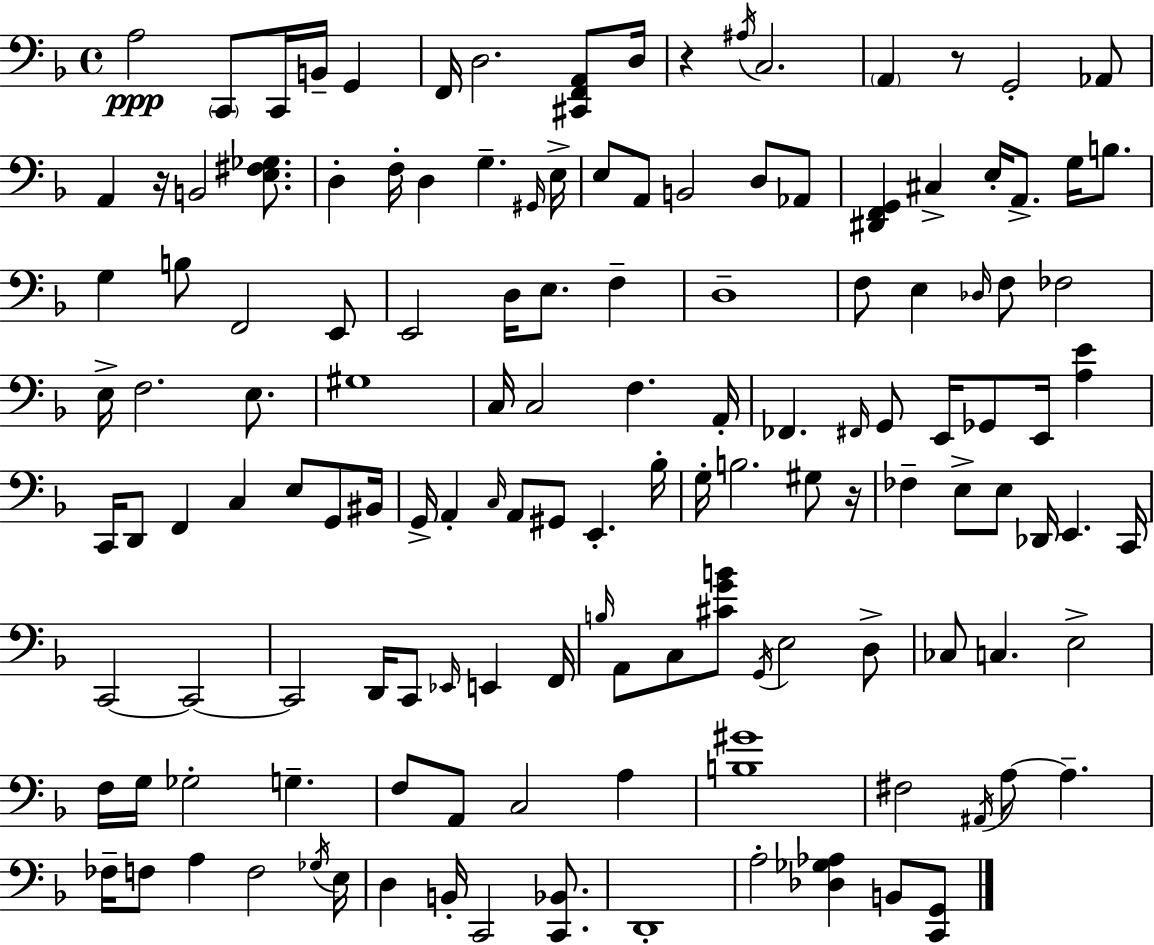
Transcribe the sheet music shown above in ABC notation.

X:1
T:
M:C
L:1/8
K:F clef=bass
!ppp!A,4 C,, C,,/2 !tenuto!=B,,/2 G,,2 | F,,/2 D,6 [^C,,F,,A,,] D,/2 | z2 {/^A,/2} C,6 | A,,2 z .G,,4 _A,, |
A,,2 z/2 =B,,4 [E,^F,_G,]3/2 | .D,2 .F,/2 D,2 !tenuto!G,3 {^G,,/2} !accent!E,/2 | E, A,, =B,,4 D, _A,, | [^D,,F,,G,,]2 !accent!^C,2 .E,/2 !accent!A,,3/2 G,/2 =B,3/2 |
G,2 =B, F,,4 E,, | E,,4 D,/2 E,3/2 !tenuto!F,2 | !tenuto!D,8 | F, E,2 {_D,/2} F, _F,4 |
!accent!E,/2 F,6 E,3/2 | ^G,8 | C,/2 C,4 F,3 .A,,/2 | _F,,3 {^F,,/2} G,, E,,/2 _G,, E,,/2 [A,E]2 |
C,,/2 D,, F,,2 C,2 E, G,, ^B,,/2 | !accent!G,,/2 .A,,2 {C,/2} A,, ^G,, .E,,3 .B,/2 | .G,/2 =B,6 ^G, z/2 | !tenuto!_F,2 !accent!E, E, _D,,/2 E,,3 C,,/2 |
C,,4- C,,4- | C,,4 D,,/2 C,, {_E,,/2} =E,,2 F,,/2 | {=B,/2} A,, C, [^CG=B] {/G,,/2} E,4 !accent!D, | _C, =C,3 !accent!E,4 |
F,/2 G,/2 ._G,4 !tenuto!=G,3 | F, A,, C,4 A,2 | [=B,^G]8 | ^F,4 {/^A,,/2} =A,- !tenuto!=A,3 |
!tenuto!_F,/2 =F, A,2 =F,4 {/_G,/2} E,/2 | D,2 .=B,,/2 C,,4 [C,,_B,,]3/2 | .D,,8 | .A,4 [_D,_G,_A,]2 =B,, [C,,=G,,] |]